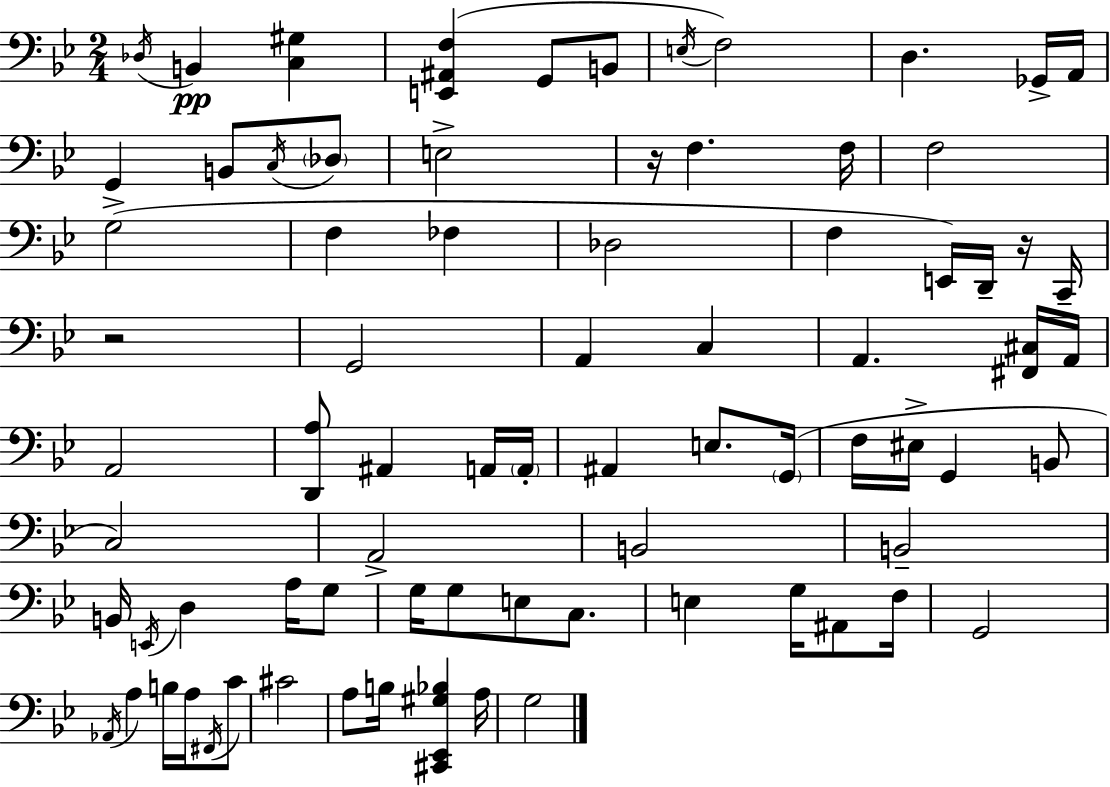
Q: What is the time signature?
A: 2/4